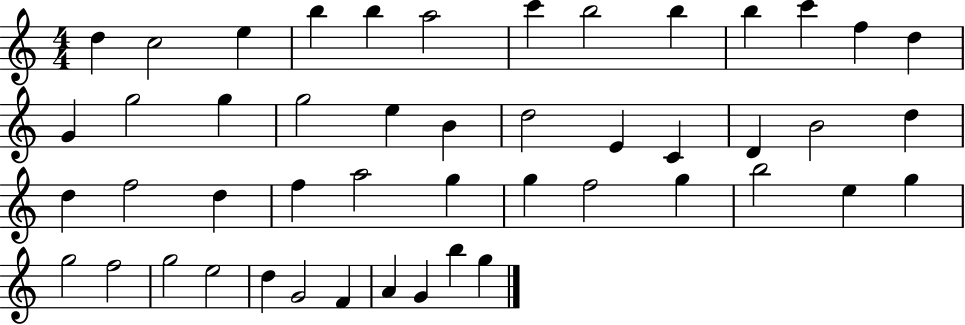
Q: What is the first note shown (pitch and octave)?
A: D5